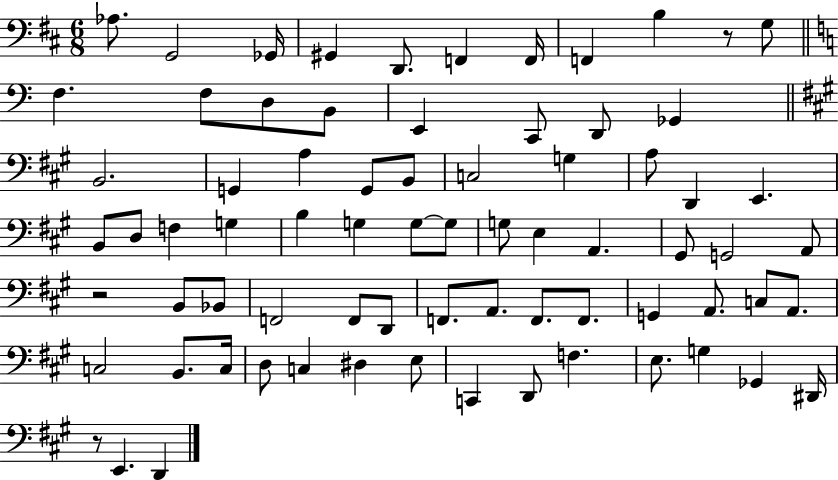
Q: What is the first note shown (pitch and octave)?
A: Ab3